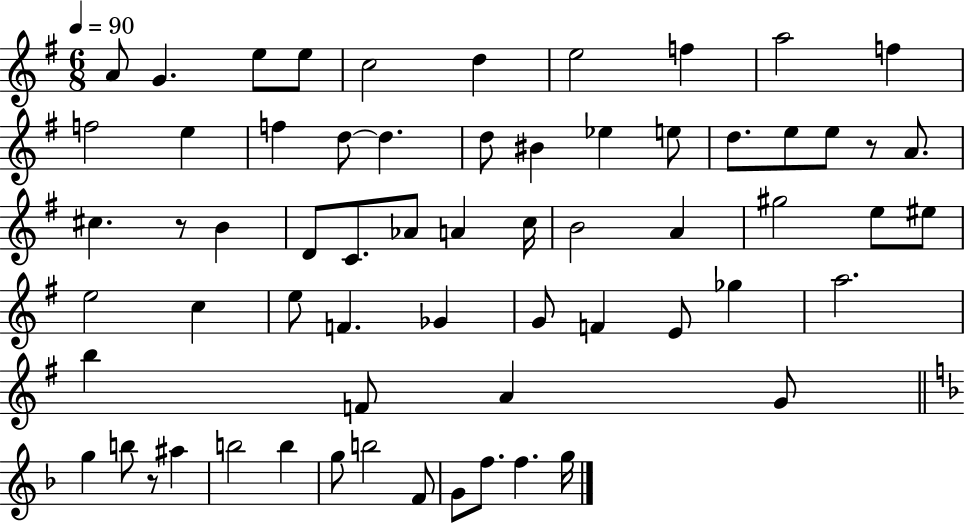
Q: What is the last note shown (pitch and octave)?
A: G5